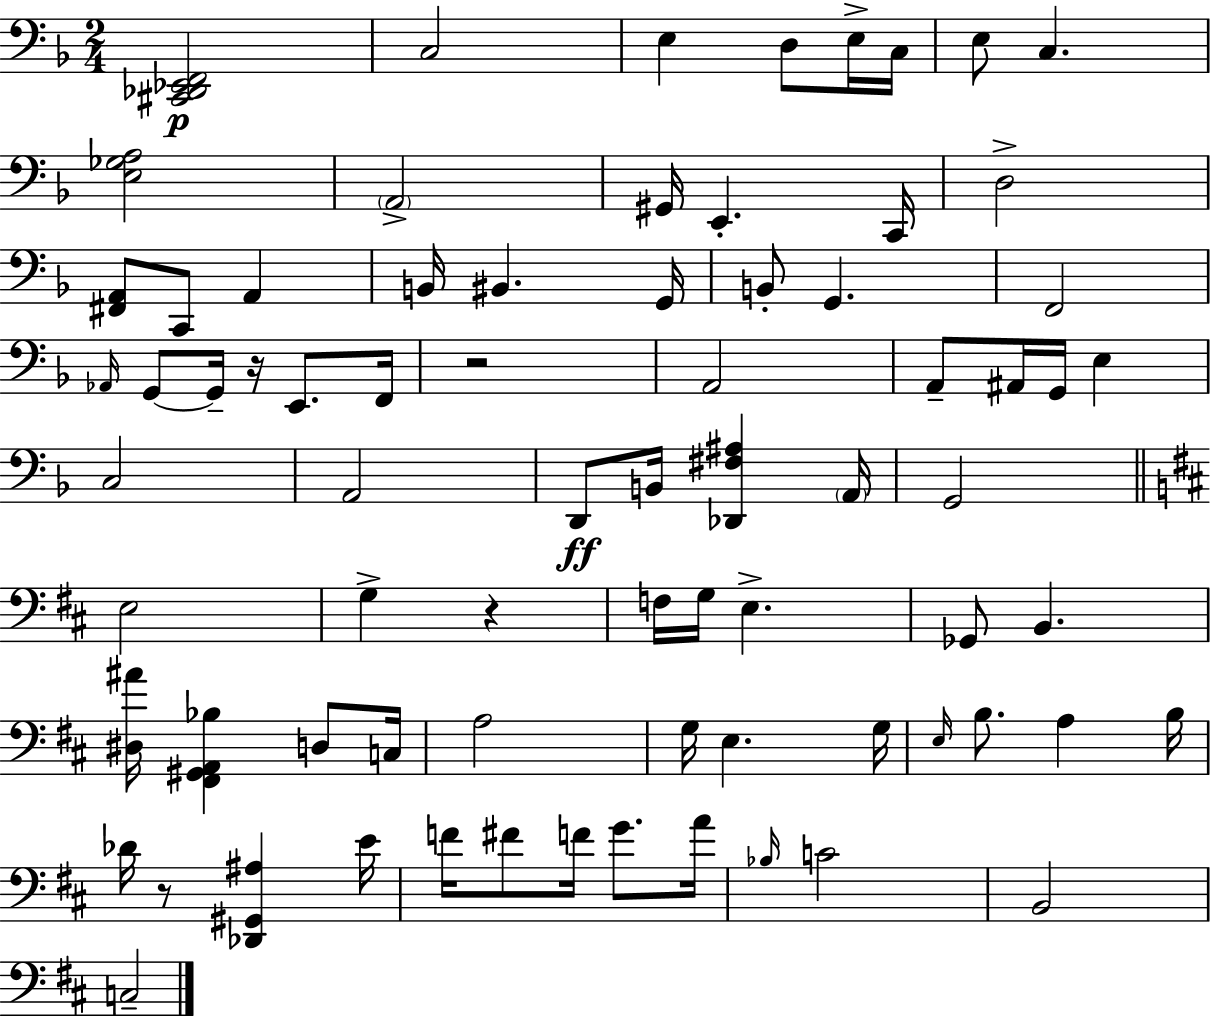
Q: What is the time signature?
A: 2/4